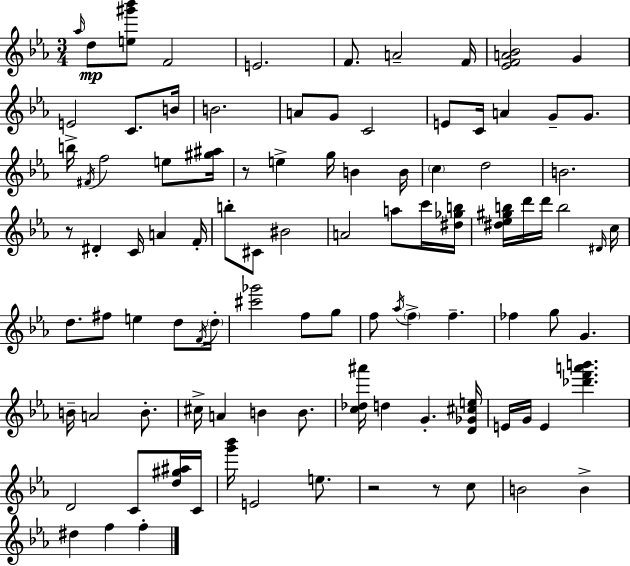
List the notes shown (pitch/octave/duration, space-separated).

{Ab5/s} D5/e [E5,G#6,Bb6]/e F4/h E4/h. F4/e. A4/h F4/s [Eb4,F4,A4,Bb4]/h G4/q E4/h C4/e. B4/s B4/h. A4/e G4/e C4/h E4/e C4/s A4/q G4/e G4/e. B5/s {F#4/s} F5/h E5/e [G#5,A#5]/s R/e E5/q G5/s B4/q B4/s C5/q D5/h B4/h. R/e D#4/q C4/s A4/q F4/s B5/e C#4/e B#4/h A4/h A5/e C6/s [D#5,Gb5,B5]/s [D#5,Eb5,G#5,B5]/s D6/s D6/s B5/h {D#4/s} C5/s D5/e. F#5/e E5/q D5/e {F4/s} D5/s [C#6,Gb6]/h F5/e G5/e F5/e {Ab5/s} F5/q F5/q. Fb5/q G5/e G4/q. B4/s A4/h B4/e. C#5/s A4/q B4/q B4/e. [C5,Db5,A#6]/s D5/q G4/q. [D4,Gb4,C#5,E5]/s E4/s G4/s E4/q [Db6,F6,A6,B6]/q. D4/h C4/e [D5,G#5,A#5]/s C4/s [G6,Bb6]/s E4/h E5/e. R/h R/e C5/e B4/h B4/q D#5/q F5/q F5/q